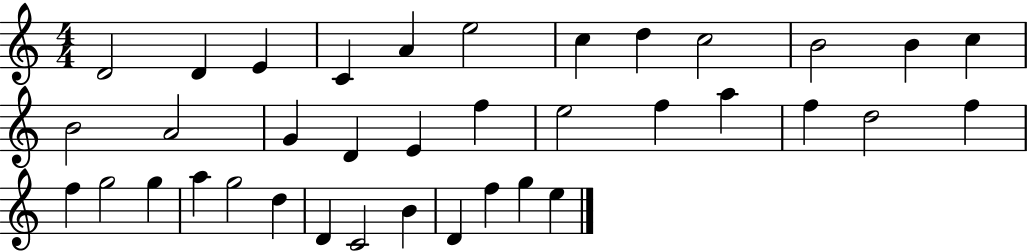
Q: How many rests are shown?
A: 0